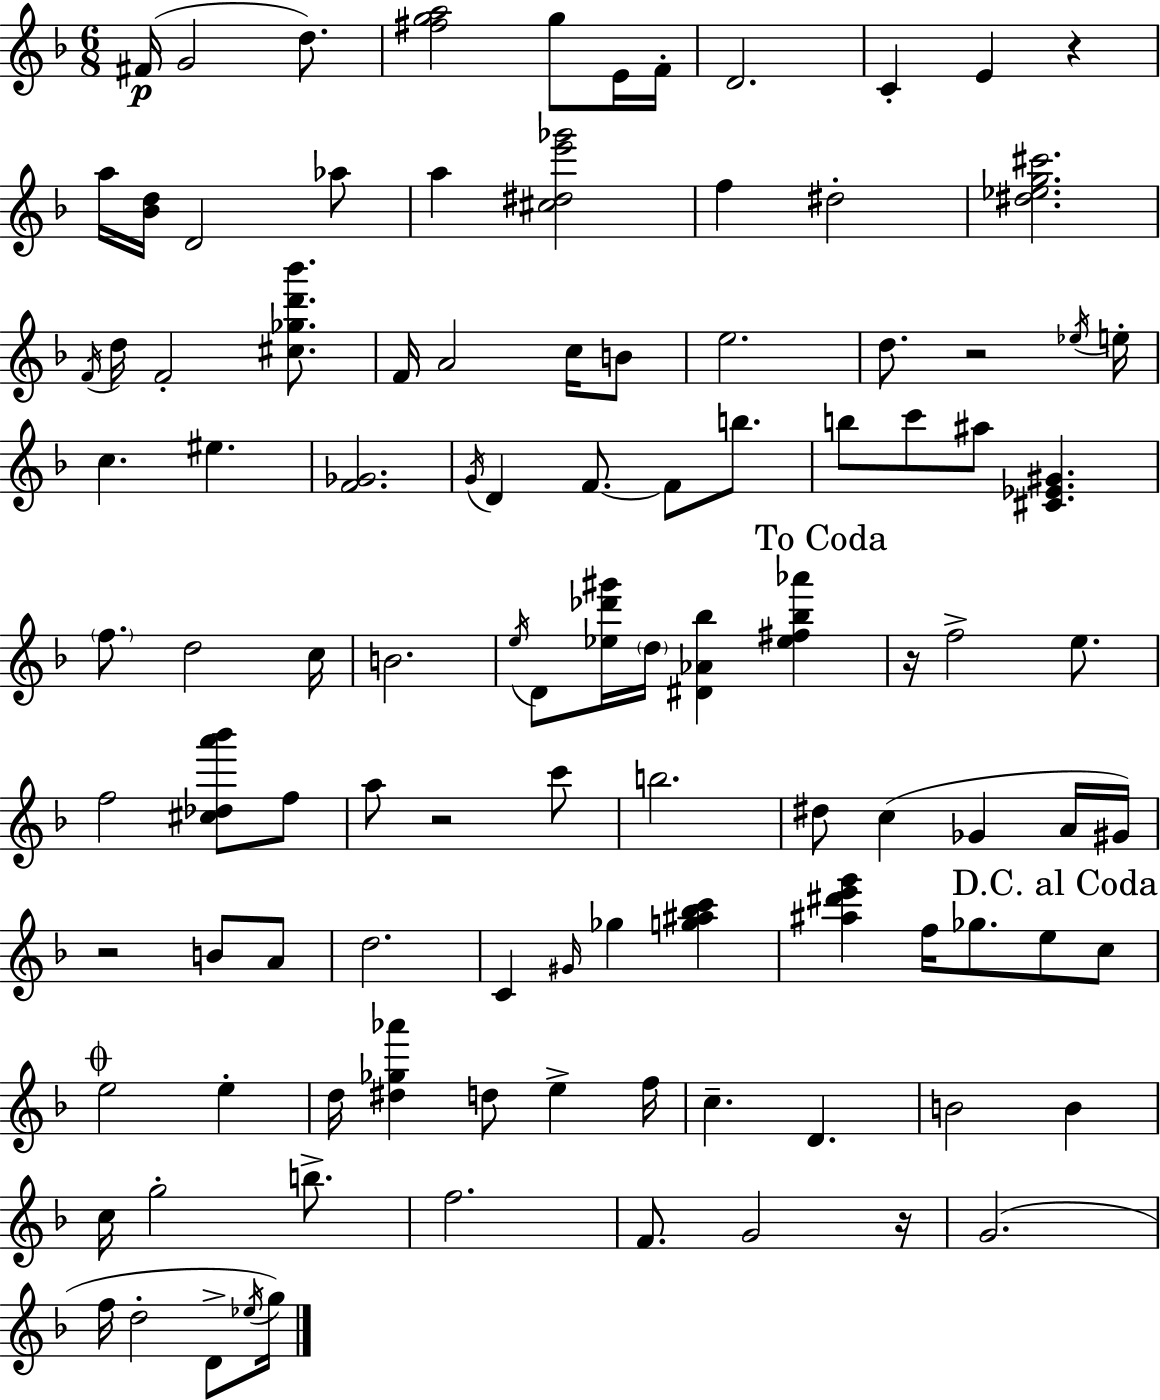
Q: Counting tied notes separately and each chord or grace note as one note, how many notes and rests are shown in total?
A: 107